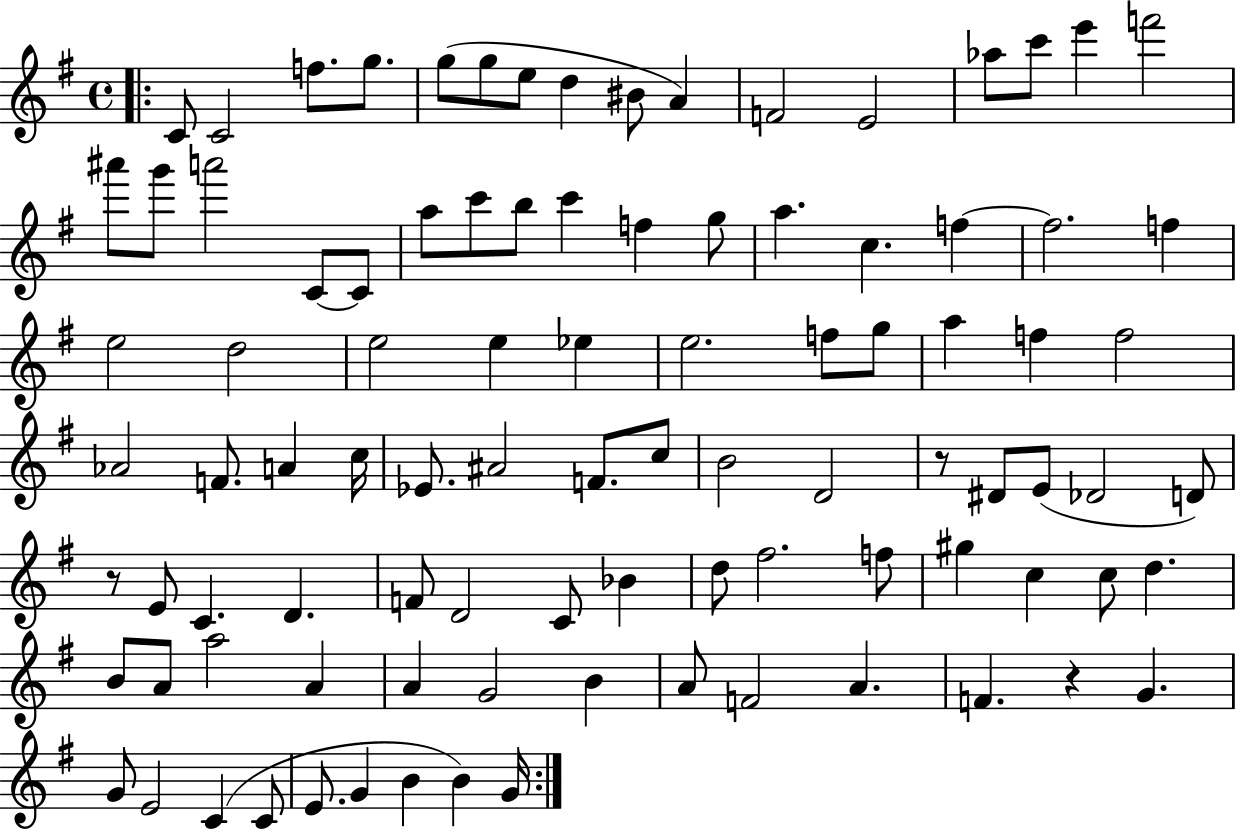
C4/e C4/h F5/e. G5/e. G5/e G5/e E5/e D5/q B#4/e A4/q F4/h E4/h Ab5/e C6/e E6/q F6/h A#6/e G6/e A6/h C4/e C4/e A5/e C6/e B5/e C6/q F5/q G5/e A5/q. C5/q. F5/q F5/h. F5/q E5/h D5/h E5/h E5/q Eb5/q E5/h. F5/e G5/e A5/q F5/q F5/h Ab4/h F4/e. A4/q C5/s Eb4/e. A#4/h F4/e. C5/e B4/h D4/h R/e D#4/e E4/e Db4/h D4/e R/e E4/e C4/q. D4/q. F4/e D4/h C4/e Bb4/q D5/e F#5/h. F5/e G#5/q C5/q C5/e D5/q. B4/e A4/e A5/h A4/q A4/q G4/h B4/q A4/e F4/h A4/q. F4/q. R/q G4/q. G4/e E4/h C4/q C4/e E4/e. G4/q B4/q B4/q G4/s